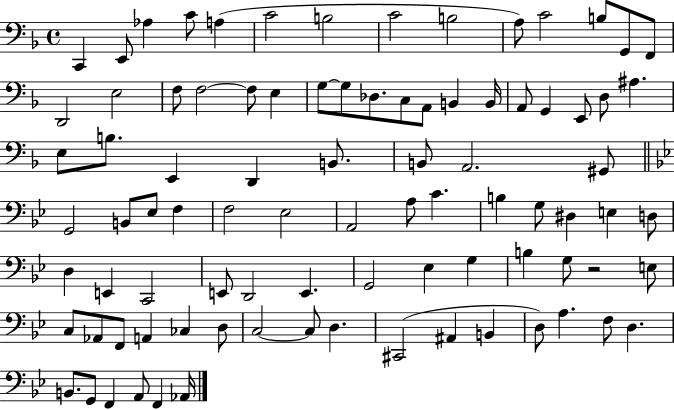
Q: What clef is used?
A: bass